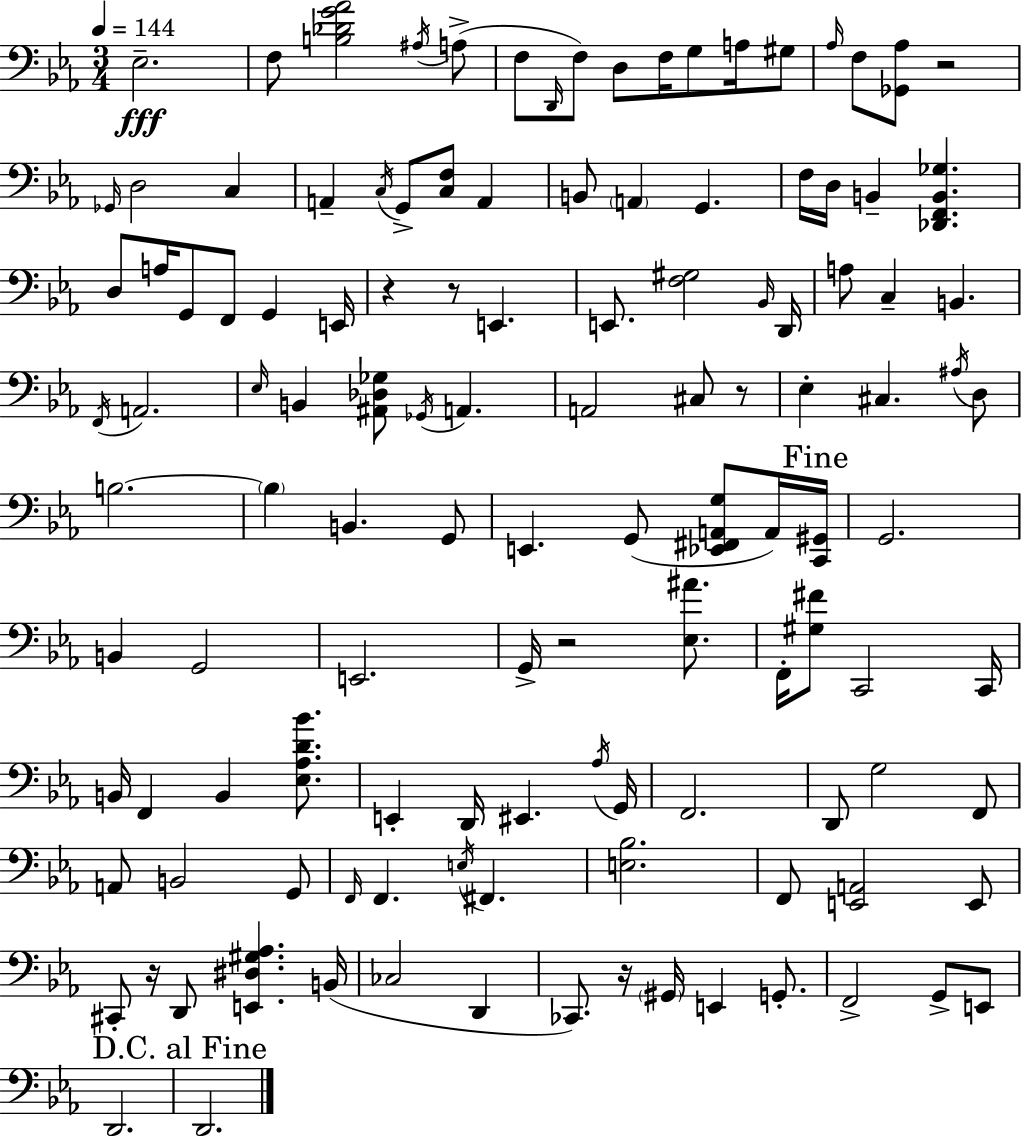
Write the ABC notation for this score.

X:1
T:
M:3/4
L:1/8
Q:1/4=144
K:Cm clef=bass
!fff!!tenuto!E,6 | F, [=B,_DGA]4 {/^A,/2} (!accent!=A, | F, {D,,/2} F,) D, F,/2 G, =A,/2 ^G, | {A,/2} F, [_G,,A,] z4 |
{_G,,/2} D,4 C,2 | !tenuto!=A,,2 {/C,/2} !accent!G,, [C,F,] =A,,2 | =B,, =A,,2 G,,3 | F,/2 D,/2 !tenuto!=B,,2 [_D,,F,,=B,,_G,]3 |
D, =A,/2 G,, F,, G,,2 =E,,/2 | z2 z =E,,3 | =E,,3/2 [F,^G,]4 {B,,/2} D,,/2 | =A, !tenuto!C,2 =B,,3 |
{/F,,/2} =A,,6 | {E,/2} =B,,2 [^A,,_D,_G,] {/_G,,/2} =A,,3 | =A,,4 ^C, z | .E,2 ^C,3 {/^A,/2} D, |
=B,6- | =B,2 =B,,3 G,, | =E,,3 (G,, [_E,,^F,,=A,,G,] =A,,/2) [C,,^G,,]/2 "^Fine"| G,,6 |
=B,,2 G,,4 | =E,,6 | !accent!G,,/2 z4 [E,^A]3/2 | .F,,/2 [^G,^F] C,,4 C,,/2 |
=B,,/2 F,,2 =B,,2 [E,A,D_B]3/2 | .=E,,2 D,,/2 ^E,,3 {/A,/2} G,,/2 | F,,6 | D,, G,4 F,, |
=A,, =B,,4 G,, | {F,,/2} F,,3 {/=E,/2} ^F,,3 | [=E,B,]6 | F,, [=E,,=A,,]4 =E,, |
.^C,, z/2 D,, [=E,,^D,^G,A,]3 (=B,,/2 | _C,4 D,,2 | _C,,3/2) z/2 ^G,,/2 =E,,2 .=G,,3/2 | !accent!F,,4 !accent!G,, =E,, |
D,,6 | D,,6 "^D.C. al Fine"|]